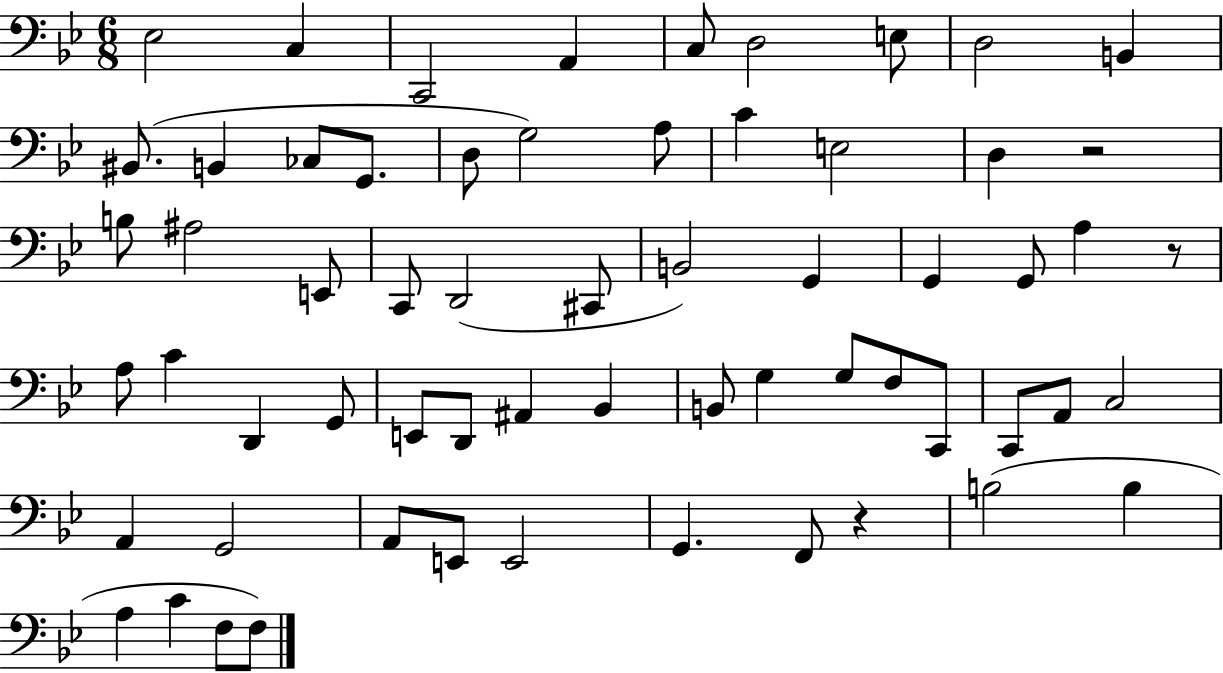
X:1
T:
M:6/8
L:1/8
K:Bb clef=bass
E,4 C,2 | C,,4 A,,2 | C, D,4 =E, | D,4 =B,,2 |
(^B,,3/2 =B,,2 _C, G,,3/2 | D, G,4) A, | C2 =E,4 | D,2 z4 |
=B, ^A,4 =E,, | C,, (D,,4 ^C,, | =B,,4) G,,2 | G,,2 G,, A,2 z |
A, C2 D,,2 G,, | =E,, D,, ^A,,2 B,,2 | =B,, G,2 G, F, C,, | C,, A,, C,4 |
A,,2 G,,4 | A,, =E,, =E,,4 | G,,3 F,, z2 | (=B,4 =B,2 |
A,2 C2 F, F,) |]